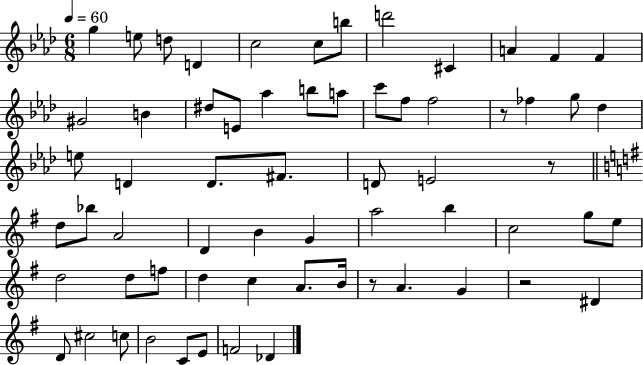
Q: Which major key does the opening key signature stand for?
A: Ab major